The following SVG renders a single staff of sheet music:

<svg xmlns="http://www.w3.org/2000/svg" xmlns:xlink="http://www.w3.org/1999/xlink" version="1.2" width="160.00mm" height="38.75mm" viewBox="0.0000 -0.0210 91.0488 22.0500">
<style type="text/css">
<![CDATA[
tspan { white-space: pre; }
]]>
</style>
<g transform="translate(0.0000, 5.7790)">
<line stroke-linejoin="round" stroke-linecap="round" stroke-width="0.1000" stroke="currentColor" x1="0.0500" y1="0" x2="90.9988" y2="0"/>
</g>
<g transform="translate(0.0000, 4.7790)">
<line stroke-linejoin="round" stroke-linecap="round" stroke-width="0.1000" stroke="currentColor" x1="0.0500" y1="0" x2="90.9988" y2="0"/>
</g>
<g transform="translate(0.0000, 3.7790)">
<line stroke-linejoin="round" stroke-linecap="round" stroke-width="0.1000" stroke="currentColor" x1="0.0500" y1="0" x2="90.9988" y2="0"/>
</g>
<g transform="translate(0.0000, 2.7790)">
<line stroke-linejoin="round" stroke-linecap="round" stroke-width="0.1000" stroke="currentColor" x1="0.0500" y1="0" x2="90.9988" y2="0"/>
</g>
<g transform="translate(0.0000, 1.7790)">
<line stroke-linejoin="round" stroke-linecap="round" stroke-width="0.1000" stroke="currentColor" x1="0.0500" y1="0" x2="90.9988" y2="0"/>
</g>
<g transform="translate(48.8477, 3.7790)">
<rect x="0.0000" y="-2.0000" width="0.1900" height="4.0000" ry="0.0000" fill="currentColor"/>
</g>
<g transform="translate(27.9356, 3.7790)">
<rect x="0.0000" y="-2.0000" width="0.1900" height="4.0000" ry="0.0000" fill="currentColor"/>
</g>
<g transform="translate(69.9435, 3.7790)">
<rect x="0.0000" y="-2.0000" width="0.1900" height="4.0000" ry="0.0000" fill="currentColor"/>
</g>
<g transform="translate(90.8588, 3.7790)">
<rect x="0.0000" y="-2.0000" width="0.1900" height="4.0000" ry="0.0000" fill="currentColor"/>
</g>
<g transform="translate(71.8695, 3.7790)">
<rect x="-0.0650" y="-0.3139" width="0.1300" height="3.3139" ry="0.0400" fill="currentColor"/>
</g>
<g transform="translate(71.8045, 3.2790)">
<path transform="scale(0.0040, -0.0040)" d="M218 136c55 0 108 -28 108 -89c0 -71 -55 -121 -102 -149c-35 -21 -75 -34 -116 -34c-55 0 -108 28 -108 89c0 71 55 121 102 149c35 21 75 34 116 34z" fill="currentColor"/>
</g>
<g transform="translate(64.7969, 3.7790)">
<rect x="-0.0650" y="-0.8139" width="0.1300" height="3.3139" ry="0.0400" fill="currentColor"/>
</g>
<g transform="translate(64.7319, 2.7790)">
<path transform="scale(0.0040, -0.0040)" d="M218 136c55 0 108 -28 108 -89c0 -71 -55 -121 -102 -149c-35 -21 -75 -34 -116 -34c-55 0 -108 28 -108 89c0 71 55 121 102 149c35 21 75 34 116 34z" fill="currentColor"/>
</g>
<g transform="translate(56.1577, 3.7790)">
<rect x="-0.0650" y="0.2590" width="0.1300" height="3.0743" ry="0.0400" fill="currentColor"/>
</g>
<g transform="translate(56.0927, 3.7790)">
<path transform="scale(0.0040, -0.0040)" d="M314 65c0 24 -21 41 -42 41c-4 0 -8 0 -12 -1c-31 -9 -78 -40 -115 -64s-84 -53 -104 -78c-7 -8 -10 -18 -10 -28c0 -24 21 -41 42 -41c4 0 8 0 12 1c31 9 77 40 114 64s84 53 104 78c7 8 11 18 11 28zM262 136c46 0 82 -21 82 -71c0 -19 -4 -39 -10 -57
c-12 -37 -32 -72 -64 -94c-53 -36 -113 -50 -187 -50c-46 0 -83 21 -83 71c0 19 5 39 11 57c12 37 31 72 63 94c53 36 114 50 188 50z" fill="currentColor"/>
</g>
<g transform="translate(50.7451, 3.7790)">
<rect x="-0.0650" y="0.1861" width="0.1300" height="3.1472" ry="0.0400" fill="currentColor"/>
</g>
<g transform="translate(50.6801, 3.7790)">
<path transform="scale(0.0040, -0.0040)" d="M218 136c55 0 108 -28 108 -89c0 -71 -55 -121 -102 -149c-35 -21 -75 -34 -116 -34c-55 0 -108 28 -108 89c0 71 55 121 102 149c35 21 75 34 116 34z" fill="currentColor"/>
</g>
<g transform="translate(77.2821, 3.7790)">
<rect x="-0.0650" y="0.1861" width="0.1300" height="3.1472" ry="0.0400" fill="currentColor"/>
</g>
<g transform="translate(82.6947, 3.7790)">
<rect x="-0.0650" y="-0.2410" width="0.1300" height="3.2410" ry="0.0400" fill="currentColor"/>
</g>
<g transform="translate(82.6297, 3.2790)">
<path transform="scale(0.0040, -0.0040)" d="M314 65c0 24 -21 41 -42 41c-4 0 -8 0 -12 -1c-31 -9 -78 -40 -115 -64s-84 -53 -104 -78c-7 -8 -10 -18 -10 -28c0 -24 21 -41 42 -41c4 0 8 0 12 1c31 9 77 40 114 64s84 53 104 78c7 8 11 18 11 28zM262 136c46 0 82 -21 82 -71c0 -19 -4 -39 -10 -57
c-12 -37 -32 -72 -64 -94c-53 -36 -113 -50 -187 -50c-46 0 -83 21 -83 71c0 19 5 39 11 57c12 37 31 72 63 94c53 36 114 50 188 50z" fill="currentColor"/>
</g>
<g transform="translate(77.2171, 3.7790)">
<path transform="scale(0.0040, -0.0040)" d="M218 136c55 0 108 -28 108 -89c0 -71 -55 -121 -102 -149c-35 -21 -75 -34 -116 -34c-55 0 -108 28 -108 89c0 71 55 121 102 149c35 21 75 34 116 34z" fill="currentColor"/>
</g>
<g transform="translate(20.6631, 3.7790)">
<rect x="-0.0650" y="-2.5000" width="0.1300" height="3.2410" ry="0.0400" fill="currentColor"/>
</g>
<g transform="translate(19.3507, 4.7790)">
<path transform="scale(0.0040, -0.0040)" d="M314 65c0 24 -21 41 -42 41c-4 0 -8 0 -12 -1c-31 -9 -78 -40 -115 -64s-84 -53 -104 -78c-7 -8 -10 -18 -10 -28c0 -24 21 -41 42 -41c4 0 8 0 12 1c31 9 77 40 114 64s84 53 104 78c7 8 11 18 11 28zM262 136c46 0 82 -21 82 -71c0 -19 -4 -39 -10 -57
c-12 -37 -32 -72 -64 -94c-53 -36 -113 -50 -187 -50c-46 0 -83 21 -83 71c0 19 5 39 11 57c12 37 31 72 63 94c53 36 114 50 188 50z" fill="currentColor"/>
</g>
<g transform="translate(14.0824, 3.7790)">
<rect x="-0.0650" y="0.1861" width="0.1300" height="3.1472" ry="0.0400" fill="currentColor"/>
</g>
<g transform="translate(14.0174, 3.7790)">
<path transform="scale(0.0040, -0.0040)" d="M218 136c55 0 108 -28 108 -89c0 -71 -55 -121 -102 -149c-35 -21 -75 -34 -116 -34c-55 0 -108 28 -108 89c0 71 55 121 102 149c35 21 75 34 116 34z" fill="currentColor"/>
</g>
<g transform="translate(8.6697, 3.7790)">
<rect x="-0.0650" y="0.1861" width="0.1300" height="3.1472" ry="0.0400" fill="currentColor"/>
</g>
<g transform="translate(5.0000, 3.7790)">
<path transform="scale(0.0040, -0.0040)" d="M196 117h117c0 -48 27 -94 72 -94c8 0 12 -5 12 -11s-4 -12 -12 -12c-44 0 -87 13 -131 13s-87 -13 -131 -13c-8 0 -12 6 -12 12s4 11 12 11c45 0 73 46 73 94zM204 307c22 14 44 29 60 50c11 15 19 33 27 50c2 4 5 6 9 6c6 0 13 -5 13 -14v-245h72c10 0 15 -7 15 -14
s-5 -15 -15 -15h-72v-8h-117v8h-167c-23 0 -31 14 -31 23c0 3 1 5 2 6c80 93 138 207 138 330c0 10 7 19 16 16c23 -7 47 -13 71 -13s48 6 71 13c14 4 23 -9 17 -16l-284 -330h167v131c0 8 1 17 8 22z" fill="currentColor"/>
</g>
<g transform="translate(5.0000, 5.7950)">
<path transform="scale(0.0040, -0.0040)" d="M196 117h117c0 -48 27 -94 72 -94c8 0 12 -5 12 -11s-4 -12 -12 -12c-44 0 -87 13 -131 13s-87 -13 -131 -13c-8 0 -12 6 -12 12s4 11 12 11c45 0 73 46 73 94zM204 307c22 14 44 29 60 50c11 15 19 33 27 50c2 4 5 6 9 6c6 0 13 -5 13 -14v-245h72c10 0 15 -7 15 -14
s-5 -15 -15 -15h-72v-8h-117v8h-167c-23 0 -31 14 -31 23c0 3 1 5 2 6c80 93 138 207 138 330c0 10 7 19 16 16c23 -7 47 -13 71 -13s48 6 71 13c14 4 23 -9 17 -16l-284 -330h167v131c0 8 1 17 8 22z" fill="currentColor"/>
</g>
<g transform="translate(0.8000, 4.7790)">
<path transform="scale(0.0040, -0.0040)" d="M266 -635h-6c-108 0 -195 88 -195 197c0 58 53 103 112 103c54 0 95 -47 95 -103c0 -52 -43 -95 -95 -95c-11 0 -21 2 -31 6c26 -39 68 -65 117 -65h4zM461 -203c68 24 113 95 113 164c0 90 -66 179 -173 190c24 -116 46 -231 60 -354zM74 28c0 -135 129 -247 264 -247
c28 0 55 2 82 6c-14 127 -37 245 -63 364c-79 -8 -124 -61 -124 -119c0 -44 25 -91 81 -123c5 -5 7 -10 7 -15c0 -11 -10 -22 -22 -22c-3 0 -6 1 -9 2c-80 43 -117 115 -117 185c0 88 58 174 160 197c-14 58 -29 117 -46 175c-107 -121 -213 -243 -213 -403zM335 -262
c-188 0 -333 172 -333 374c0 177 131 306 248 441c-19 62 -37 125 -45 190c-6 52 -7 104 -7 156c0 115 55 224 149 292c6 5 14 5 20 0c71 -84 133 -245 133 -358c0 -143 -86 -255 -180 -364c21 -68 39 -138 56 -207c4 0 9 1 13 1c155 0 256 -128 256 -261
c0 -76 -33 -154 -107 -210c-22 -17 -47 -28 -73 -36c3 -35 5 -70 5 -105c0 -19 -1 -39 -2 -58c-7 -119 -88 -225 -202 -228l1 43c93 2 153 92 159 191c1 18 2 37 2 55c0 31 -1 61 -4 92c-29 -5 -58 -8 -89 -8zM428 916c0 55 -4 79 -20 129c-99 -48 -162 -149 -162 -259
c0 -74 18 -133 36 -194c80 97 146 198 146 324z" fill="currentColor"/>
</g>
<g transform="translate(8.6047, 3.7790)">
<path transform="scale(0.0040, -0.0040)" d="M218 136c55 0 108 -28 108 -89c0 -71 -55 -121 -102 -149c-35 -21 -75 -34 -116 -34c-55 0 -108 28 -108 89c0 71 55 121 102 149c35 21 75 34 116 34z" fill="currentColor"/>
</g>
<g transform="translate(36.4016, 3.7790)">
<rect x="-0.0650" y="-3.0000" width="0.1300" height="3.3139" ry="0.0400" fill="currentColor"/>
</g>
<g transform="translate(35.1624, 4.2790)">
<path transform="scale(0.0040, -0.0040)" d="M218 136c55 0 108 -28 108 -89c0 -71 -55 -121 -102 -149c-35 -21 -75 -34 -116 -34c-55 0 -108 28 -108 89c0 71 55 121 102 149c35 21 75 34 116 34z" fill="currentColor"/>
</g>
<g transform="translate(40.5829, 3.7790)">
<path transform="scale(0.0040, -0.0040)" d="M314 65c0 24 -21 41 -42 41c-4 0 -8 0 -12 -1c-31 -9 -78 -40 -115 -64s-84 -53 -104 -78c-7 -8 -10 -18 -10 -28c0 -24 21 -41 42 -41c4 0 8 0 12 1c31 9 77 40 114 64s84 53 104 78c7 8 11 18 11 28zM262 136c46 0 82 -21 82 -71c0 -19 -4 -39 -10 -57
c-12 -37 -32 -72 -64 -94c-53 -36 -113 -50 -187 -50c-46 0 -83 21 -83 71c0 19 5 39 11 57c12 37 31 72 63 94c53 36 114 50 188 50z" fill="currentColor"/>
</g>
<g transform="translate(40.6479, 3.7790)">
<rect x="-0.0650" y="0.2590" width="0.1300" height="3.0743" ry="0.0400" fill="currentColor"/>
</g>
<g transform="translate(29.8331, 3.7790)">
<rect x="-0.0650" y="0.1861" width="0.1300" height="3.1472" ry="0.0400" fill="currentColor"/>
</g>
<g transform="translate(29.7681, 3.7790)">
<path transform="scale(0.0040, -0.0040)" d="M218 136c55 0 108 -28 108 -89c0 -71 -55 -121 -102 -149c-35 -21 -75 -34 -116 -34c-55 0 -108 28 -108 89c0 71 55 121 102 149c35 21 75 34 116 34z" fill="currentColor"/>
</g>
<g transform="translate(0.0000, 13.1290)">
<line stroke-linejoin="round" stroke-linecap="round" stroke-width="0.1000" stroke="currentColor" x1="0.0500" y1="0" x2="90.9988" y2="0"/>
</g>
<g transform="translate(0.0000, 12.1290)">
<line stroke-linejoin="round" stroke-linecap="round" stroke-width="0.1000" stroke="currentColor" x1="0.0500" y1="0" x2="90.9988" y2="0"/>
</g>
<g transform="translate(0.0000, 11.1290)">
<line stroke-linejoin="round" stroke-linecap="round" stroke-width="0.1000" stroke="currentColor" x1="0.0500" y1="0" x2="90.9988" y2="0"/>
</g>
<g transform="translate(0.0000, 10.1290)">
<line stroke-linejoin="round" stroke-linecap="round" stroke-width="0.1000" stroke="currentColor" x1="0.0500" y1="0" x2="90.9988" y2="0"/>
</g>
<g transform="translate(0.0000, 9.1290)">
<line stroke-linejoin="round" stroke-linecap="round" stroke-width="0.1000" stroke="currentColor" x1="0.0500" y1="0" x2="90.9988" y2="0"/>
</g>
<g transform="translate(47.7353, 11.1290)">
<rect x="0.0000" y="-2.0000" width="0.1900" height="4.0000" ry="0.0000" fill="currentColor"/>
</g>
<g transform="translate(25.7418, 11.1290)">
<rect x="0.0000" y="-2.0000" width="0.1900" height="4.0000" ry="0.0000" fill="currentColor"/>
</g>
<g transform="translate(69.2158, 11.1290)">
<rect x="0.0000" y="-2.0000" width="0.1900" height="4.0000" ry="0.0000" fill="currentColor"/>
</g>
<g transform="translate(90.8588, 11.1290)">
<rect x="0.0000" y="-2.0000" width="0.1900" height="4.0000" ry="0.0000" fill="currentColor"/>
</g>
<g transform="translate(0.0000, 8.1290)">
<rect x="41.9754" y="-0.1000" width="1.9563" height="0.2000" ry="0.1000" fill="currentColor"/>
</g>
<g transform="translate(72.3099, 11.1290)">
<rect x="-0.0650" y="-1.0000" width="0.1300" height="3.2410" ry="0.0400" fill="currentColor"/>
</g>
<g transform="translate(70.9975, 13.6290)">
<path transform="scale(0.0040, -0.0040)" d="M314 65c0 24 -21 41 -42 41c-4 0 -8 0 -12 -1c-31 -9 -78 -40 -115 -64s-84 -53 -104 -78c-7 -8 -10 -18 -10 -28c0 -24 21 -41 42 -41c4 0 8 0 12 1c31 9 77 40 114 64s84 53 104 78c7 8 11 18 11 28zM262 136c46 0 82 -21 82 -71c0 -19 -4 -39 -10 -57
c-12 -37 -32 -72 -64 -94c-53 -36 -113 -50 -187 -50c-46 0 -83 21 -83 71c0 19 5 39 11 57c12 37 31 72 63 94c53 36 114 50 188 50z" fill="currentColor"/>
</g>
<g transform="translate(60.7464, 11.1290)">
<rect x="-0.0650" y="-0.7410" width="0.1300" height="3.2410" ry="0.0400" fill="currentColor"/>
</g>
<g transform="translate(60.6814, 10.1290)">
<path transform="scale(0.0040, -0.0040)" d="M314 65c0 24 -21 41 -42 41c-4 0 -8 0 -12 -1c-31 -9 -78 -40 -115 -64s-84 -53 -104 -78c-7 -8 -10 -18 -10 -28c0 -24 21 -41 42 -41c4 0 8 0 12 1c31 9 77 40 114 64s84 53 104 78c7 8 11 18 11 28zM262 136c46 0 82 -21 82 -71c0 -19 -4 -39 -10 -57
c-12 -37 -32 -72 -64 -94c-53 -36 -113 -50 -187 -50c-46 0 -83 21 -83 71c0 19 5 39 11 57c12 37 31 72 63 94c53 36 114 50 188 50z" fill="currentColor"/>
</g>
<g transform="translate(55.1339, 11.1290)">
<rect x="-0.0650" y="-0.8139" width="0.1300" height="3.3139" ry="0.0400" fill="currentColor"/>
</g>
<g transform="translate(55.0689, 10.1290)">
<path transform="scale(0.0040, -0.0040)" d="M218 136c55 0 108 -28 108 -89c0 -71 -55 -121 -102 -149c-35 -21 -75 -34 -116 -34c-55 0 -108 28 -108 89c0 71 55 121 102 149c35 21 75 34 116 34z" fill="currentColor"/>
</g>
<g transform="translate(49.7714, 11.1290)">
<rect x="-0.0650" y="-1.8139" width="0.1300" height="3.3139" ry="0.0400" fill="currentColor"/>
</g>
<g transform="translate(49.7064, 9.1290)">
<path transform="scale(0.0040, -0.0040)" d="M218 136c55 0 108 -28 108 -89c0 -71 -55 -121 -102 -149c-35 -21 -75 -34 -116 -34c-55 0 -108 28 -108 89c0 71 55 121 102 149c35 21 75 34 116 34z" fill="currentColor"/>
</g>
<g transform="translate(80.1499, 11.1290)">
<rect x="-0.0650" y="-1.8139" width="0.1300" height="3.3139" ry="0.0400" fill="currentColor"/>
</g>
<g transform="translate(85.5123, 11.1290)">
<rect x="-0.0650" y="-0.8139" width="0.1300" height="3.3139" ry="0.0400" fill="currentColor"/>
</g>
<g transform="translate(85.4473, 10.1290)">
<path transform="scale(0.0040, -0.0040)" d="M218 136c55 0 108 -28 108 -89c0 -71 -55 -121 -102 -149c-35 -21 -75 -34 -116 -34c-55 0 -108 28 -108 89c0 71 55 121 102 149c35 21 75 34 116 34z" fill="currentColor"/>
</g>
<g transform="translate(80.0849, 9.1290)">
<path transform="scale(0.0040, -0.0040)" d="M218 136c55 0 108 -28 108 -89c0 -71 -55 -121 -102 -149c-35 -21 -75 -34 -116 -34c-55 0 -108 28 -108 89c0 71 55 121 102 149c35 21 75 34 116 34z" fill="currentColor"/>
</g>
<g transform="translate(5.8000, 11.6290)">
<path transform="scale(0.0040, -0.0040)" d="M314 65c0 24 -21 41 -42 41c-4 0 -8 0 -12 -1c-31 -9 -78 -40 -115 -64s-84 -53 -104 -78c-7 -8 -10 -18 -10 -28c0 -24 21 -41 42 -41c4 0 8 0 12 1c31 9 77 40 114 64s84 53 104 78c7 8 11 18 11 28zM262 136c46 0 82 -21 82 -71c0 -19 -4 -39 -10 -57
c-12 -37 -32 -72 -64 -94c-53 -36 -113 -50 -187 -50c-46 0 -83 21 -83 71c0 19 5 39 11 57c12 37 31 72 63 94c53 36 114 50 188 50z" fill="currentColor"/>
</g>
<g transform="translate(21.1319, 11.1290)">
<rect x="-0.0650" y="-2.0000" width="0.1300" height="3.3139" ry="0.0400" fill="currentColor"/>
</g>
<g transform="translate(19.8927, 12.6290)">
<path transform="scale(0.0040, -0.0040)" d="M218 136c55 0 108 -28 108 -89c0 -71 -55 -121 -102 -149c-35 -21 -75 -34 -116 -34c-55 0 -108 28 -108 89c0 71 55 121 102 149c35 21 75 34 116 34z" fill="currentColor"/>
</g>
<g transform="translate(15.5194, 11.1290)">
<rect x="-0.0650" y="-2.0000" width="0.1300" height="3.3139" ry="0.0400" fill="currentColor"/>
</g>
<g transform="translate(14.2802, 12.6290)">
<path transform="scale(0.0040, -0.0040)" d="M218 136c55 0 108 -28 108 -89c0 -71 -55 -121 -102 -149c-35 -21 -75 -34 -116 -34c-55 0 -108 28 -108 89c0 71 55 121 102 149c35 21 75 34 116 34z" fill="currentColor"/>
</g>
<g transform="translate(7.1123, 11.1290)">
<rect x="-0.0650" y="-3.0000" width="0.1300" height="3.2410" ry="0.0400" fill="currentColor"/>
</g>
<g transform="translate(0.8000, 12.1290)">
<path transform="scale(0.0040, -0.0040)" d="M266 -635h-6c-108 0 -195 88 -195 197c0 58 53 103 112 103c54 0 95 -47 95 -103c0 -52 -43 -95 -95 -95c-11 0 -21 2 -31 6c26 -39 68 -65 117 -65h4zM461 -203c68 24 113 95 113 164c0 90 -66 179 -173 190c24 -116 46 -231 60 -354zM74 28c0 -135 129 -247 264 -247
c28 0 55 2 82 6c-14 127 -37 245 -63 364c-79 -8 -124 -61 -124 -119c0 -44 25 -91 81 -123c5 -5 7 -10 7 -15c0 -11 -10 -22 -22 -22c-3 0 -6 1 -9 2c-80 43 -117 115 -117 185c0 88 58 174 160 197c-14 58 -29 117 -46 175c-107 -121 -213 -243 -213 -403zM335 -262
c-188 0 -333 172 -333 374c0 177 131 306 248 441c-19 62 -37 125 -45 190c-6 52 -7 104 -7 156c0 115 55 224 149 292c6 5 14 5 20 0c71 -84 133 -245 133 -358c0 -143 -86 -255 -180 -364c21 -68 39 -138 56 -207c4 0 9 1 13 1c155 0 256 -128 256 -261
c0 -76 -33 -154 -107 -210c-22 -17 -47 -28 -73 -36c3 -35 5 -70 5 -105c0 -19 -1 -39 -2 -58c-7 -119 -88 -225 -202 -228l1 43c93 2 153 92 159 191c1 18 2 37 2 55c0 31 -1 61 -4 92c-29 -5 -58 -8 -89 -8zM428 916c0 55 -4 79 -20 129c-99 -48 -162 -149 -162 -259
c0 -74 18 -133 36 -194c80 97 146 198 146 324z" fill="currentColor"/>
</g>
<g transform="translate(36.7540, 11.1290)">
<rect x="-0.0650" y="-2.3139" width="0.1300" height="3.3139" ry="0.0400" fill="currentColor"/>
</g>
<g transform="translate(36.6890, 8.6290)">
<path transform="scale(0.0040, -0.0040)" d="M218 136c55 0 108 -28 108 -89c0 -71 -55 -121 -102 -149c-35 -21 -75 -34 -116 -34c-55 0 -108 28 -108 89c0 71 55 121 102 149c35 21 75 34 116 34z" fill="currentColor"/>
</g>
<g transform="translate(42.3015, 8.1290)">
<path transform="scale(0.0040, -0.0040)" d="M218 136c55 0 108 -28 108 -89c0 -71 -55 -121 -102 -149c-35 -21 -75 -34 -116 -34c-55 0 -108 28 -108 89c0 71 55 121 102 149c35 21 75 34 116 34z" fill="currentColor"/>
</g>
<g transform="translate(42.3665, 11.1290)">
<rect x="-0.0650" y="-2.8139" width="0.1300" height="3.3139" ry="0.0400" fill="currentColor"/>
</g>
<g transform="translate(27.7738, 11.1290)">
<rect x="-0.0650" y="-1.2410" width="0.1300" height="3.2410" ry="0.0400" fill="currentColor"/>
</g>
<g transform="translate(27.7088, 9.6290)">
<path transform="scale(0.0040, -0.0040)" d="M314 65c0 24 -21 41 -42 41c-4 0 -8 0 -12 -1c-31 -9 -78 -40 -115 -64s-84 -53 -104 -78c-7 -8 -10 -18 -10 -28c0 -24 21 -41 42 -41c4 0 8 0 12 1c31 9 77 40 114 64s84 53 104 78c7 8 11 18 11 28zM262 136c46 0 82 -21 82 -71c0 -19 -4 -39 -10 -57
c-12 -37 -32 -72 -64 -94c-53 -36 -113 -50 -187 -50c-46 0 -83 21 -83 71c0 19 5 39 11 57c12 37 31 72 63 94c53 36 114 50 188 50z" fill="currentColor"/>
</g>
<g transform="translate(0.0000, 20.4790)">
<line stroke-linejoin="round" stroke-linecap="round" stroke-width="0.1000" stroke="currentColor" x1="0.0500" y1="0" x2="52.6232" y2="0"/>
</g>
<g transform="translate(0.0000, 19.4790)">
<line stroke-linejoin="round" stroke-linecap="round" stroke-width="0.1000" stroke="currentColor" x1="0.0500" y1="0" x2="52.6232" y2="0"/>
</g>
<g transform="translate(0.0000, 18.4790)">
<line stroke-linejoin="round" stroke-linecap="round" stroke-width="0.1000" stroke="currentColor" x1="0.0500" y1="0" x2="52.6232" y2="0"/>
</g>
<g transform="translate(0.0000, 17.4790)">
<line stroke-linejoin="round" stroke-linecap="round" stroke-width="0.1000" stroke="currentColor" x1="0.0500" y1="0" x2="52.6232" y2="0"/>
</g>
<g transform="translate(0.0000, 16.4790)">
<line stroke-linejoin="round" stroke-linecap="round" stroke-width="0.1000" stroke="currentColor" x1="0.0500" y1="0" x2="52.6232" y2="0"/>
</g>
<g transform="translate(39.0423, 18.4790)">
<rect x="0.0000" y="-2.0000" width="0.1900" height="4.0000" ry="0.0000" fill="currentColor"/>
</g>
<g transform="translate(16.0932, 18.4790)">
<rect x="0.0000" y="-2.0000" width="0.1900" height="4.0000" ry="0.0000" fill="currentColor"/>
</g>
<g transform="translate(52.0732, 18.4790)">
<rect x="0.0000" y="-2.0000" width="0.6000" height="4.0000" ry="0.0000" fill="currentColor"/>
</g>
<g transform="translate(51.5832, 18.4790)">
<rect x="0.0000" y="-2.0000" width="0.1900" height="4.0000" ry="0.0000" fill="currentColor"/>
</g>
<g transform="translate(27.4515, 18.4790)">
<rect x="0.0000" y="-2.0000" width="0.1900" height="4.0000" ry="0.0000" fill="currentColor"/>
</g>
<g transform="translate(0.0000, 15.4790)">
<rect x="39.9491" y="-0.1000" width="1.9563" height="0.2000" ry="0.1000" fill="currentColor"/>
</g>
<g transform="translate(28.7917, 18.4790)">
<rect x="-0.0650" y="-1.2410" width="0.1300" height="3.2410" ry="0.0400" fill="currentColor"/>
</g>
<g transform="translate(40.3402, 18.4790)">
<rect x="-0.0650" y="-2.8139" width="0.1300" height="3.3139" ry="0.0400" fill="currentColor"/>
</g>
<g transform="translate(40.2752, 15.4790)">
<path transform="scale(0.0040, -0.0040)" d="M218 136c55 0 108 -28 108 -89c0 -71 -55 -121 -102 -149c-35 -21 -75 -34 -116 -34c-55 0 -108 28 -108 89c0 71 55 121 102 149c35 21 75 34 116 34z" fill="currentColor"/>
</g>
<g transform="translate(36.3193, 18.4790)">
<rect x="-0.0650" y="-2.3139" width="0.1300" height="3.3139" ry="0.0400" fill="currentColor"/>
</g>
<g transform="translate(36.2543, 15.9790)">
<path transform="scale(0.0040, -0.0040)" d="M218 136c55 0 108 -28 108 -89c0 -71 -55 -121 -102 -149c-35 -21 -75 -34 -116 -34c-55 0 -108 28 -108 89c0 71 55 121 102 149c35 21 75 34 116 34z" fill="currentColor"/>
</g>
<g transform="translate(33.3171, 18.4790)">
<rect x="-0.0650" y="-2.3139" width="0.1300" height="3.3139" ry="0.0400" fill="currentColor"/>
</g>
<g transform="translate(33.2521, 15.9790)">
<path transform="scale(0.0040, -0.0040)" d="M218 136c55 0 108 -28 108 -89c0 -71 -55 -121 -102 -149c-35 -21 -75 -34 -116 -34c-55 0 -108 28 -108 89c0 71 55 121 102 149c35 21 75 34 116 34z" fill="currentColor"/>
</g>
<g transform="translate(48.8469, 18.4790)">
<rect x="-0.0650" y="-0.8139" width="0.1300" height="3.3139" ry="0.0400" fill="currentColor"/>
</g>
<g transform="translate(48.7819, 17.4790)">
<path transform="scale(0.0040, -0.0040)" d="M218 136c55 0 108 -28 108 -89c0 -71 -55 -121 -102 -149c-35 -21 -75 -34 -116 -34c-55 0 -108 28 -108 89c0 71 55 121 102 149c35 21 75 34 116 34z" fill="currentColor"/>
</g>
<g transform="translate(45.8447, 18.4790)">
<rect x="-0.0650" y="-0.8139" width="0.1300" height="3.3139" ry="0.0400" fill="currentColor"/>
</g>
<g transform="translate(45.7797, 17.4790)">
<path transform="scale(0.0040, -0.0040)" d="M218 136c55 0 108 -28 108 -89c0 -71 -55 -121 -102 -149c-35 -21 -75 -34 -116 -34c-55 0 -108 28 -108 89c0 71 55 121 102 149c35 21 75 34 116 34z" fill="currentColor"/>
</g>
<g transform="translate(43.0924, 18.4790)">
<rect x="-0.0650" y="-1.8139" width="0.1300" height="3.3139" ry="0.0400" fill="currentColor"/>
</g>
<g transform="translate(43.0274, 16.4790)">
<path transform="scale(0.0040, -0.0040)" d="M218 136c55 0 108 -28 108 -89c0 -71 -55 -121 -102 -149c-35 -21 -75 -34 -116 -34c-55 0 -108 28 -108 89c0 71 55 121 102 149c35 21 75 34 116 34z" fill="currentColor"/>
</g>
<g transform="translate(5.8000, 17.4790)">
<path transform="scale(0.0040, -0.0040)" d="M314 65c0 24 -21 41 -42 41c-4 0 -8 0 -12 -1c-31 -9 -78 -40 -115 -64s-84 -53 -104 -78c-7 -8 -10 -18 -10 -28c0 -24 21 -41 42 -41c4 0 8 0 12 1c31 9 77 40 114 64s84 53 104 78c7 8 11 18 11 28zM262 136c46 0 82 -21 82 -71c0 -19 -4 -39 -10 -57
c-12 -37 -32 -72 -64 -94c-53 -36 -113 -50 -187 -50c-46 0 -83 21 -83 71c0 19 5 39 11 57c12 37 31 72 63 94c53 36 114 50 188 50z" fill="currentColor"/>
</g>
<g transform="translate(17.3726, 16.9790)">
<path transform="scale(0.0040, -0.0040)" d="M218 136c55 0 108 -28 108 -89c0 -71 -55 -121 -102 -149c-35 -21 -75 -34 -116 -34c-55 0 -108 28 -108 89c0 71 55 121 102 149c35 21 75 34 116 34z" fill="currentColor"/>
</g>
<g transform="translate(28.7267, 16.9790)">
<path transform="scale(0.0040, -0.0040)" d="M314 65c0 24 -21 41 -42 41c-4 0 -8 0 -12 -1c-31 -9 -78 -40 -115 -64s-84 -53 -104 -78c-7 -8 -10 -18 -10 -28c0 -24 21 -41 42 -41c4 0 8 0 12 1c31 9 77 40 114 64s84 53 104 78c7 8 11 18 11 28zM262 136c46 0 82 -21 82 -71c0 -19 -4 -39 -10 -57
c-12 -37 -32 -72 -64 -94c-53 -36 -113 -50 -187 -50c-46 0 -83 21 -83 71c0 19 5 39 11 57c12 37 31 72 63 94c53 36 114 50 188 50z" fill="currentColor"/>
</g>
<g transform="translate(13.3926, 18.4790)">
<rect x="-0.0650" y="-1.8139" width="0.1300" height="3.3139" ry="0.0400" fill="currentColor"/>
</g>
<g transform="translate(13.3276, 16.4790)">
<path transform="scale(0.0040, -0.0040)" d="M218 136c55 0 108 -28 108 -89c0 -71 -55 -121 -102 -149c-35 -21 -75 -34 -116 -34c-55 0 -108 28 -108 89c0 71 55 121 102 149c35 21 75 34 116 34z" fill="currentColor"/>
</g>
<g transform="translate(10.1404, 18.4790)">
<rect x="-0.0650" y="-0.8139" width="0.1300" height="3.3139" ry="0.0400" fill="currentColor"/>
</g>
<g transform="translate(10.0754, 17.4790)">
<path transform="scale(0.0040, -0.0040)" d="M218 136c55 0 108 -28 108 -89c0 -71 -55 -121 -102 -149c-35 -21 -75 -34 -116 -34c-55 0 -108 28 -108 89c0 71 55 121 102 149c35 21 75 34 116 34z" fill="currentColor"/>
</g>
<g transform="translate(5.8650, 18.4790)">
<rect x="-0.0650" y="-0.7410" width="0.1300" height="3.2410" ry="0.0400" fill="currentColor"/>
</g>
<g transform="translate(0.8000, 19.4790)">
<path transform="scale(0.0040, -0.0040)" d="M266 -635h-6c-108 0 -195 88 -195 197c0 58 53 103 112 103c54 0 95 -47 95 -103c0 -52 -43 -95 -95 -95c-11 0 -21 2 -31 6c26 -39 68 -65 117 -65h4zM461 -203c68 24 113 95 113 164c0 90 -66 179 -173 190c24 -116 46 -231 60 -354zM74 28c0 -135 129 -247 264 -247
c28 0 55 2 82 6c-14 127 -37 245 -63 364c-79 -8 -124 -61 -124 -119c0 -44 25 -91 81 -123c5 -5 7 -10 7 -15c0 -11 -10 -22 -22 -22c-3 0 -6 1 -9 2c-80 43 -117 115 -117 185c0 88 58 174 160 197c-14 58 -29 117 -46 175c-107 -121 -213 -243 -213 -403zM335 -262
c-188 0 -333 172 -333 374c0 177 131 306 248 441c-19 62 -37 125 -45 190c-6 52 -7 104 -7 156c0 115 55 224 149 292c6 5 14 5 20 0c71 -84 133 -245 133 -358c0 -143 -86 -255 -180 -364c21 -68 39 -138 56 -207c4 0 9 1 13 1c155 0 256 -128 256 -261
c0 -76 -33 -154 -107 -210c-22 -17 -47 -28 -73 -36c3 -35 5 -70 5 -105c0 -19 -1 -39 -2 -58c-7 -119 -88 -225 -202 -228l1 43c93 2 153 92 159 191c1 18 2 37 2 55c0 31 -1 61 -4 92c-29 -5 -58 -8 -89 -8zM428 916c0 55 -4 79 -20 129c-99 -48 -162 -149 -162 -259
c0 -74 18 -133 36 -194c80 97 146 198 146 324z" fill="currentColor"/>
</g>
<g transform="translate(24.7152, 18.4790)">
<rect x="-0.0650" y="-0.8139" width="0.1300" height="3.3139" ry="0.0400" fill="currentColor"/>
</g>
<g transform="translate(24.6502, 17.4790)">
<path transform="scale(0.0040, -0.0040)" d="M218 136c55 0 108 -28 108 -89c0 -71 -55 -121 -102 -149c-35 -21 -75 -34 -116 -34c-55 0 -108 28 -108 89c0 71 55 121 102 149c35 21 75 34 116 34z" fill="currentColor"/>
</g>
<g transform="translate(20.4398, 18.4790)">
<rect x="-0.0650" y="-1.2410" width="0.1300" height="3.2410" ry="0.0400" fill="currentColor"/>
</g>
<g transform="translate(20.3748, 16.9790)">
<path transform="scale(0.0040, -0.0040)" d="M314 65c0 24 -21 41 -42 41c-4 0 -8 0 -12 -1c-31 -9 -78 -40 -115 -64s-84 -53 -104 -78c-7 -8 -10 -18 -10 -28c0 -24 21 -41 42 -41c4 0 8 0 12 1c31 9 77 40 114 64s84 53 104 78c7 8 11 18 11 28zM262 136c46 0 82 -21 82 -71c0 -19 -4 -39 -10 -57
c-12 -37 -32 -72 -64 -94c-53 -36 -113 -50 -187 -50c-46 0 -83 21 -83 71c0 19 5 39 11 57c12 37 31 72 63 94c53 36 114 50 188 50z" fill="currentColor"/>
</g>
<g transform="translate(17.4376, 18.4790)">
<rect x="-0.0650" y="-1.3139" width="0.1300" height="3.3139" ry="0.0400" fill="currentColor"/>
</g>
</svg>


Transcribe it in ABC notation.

X:1
T:
M:4/4
L:1/8
K:C
B2 B2 G4 | B2 A2 B4 | B2 B4 d2 | c2 B2 c4 |
A4 F2 F2 | e4 g2 a2 | f2 d2 d4 | D4 f2 d2 |
d4 d2 f2 | e2 e4 d2 | e4 g2 g2 | a2 f2 d2 d2 |]